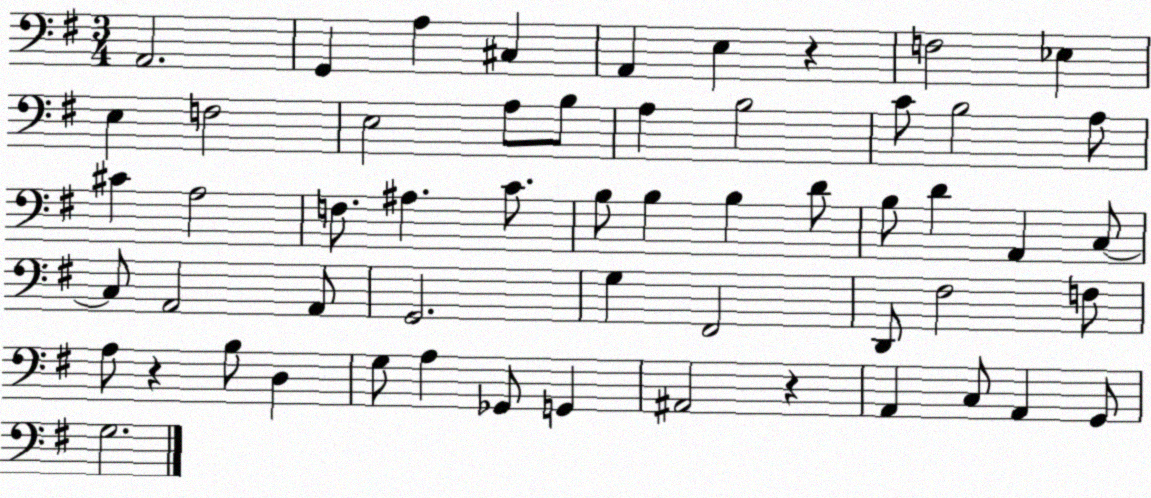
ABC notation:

X:1
T:
M:3/4
L:1/8
K:G clef=bass
A,,6 | G,,2 A,2 ^C,2 | A,,2 E,2 z2 | =F,4 _E,2 |
E,2 =F,4 | E,4 A, B, | A,2 B,4 | C B,4 A, |
^C2 A,4 | =F,3/2 ^A,3 C3/2 | B, B,2 B,2 D | B, D2 A,,2 C,- |
C, A,,4 A,, | G,,6 | G,2 F,,4 | D,, F,4 =F, |
A, z2 B, D,2 | G, A,2 _G,, =G,,2 | ^A,,4 z2 | A,,2 C, A,,2 G,, |
G,6 |]